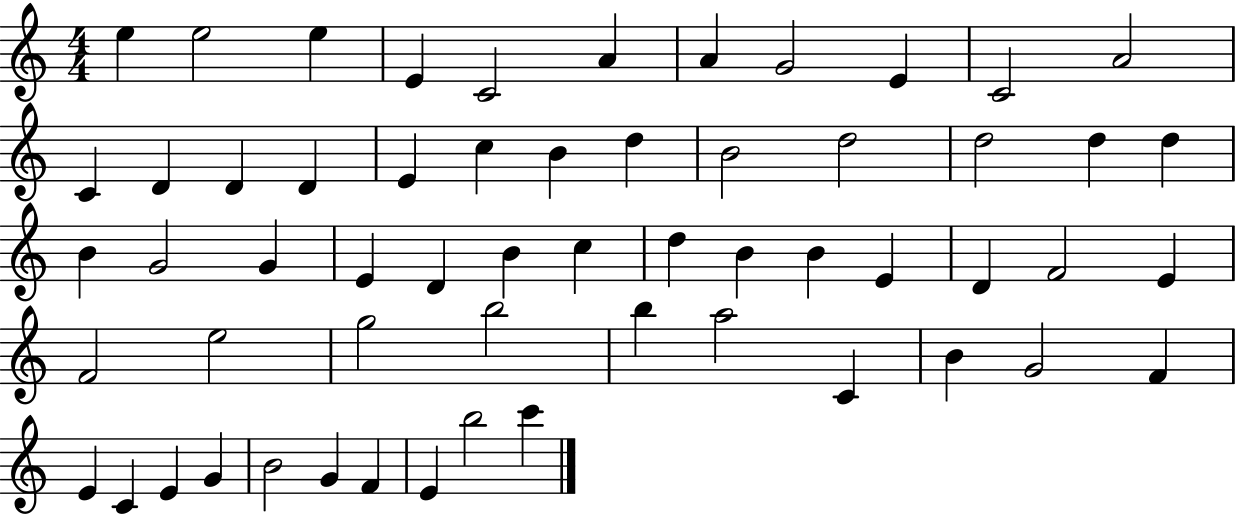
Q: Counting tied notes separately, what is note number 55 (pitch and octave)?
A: F4